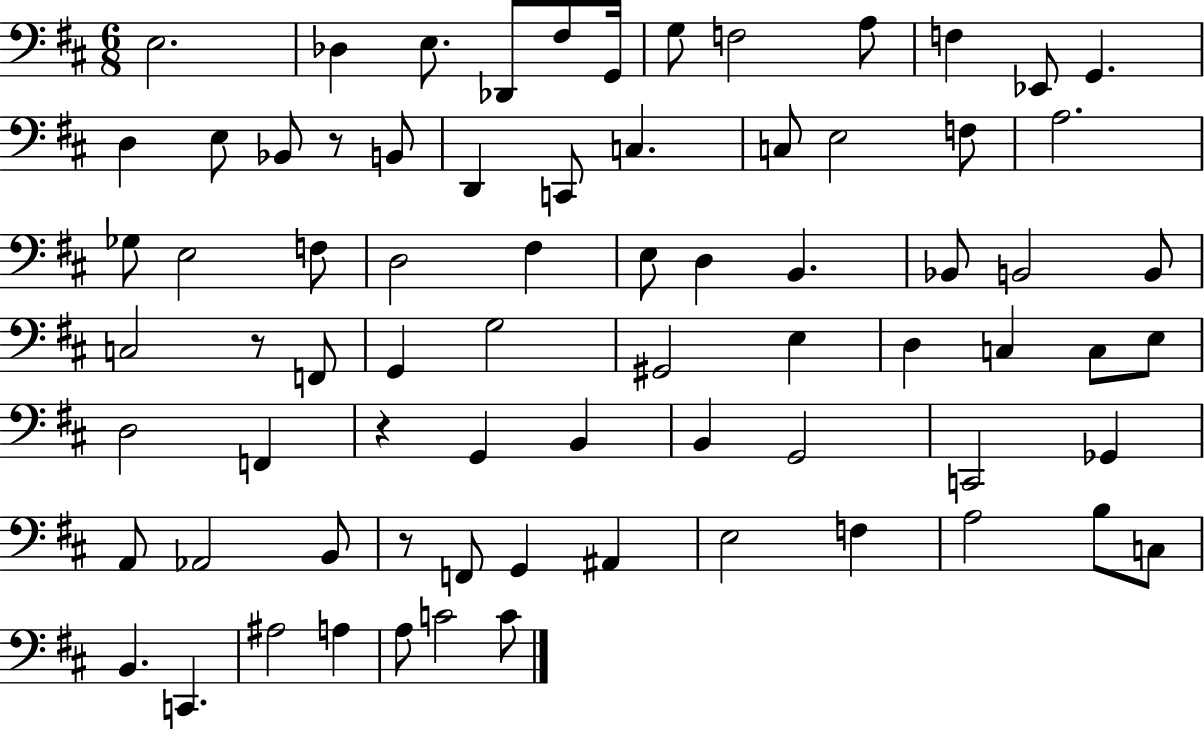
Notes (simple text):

E3/h. Db3/q E3/e. Db2/e F#3/e G2/s G3/e F3/h A3/e F3/q Eb2/e G2/q. D3/q E3/e Bb2/e R/e B2/e D2/q C2/e C3/q. C3/e E3/h F3/e A3/h. Gb3/e E3/h F3/e D3/h F#3/q E3/e D3/q B2/q. Bb2/e B2/h B2/e C3/h R/e F2/e G2/q G3/h G#2/h E3/q D3/q C3/q C3/e E3/e D3/h F2/q R/q G2/q B2/q B2/q G2/h C2/h Gb2/q A2/e Ab2/h B2/e R/e F2/e G2/q A#2/q E3/h F3/q A3/h B3/e C3/e B2/q. C2/q. A#3/h A3/q A3/e C4/h C4/e